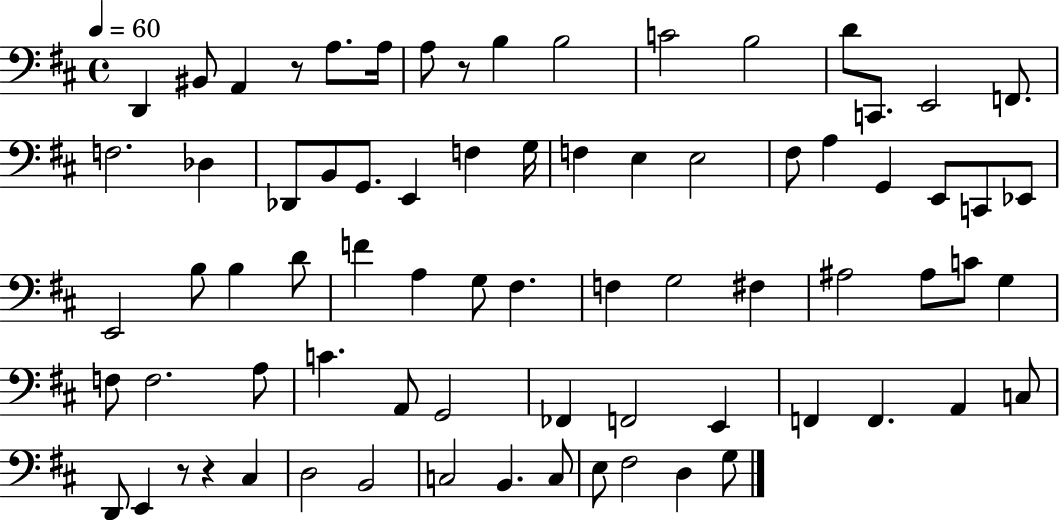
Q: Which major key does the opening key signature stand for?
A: D major